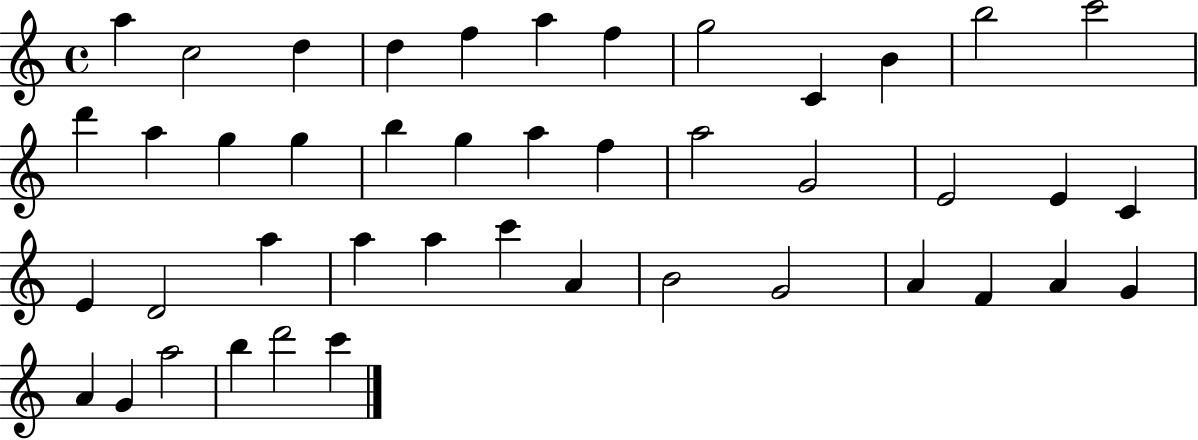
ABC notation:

X:1
T:
M:C
L:1/8
K:C
a2 c4 d2 | d2 f2 a2 f2 | g4 C2 B2 | b4 c'4 |
d'2 a2 g2 g2 | b2 g2 a2 f2 | a4 G4 | E4 E2 C2 |
E2 D4 a2 | a2 a2 c'2 A2 | B4 G4 | A2 F2 A2 G2 |
A2 G2 a4 | b2 d'4 c'2 |]